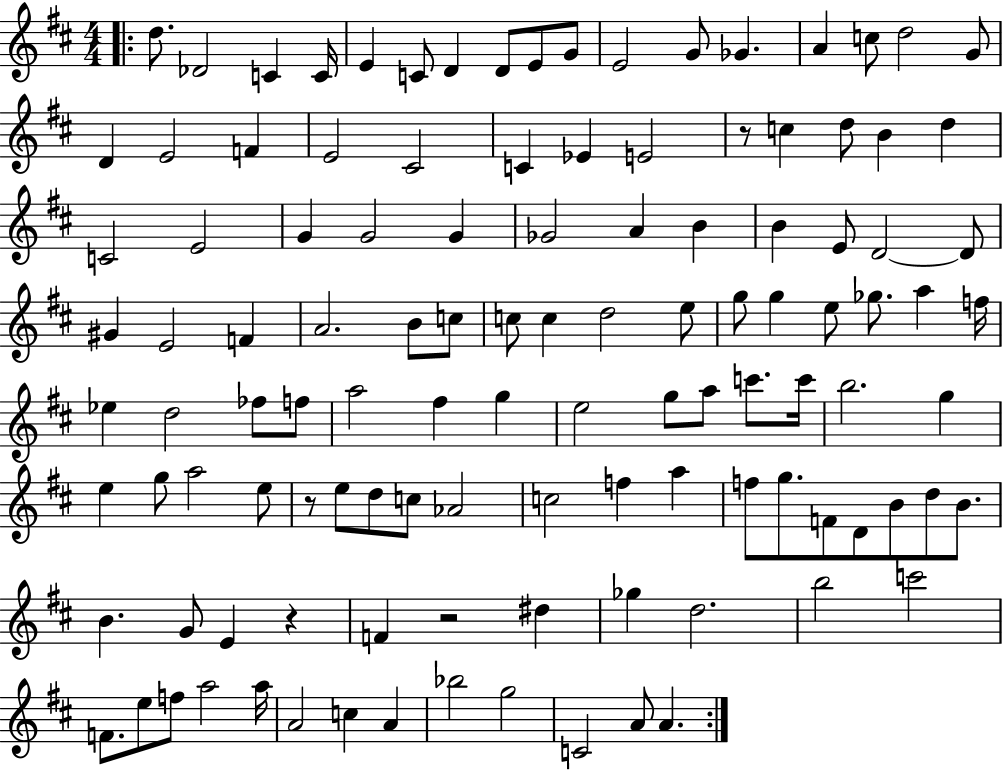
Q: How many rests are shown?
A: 4